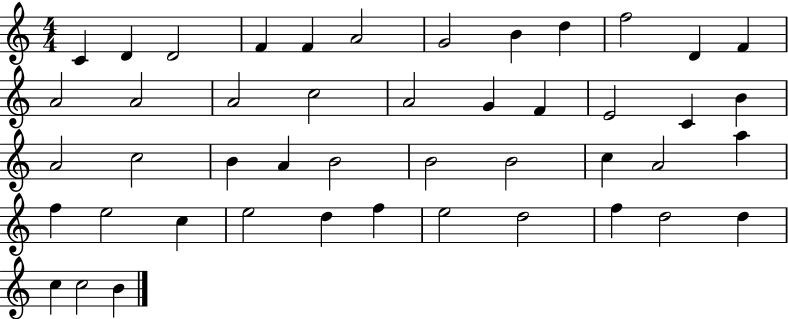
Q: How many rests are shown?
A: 0